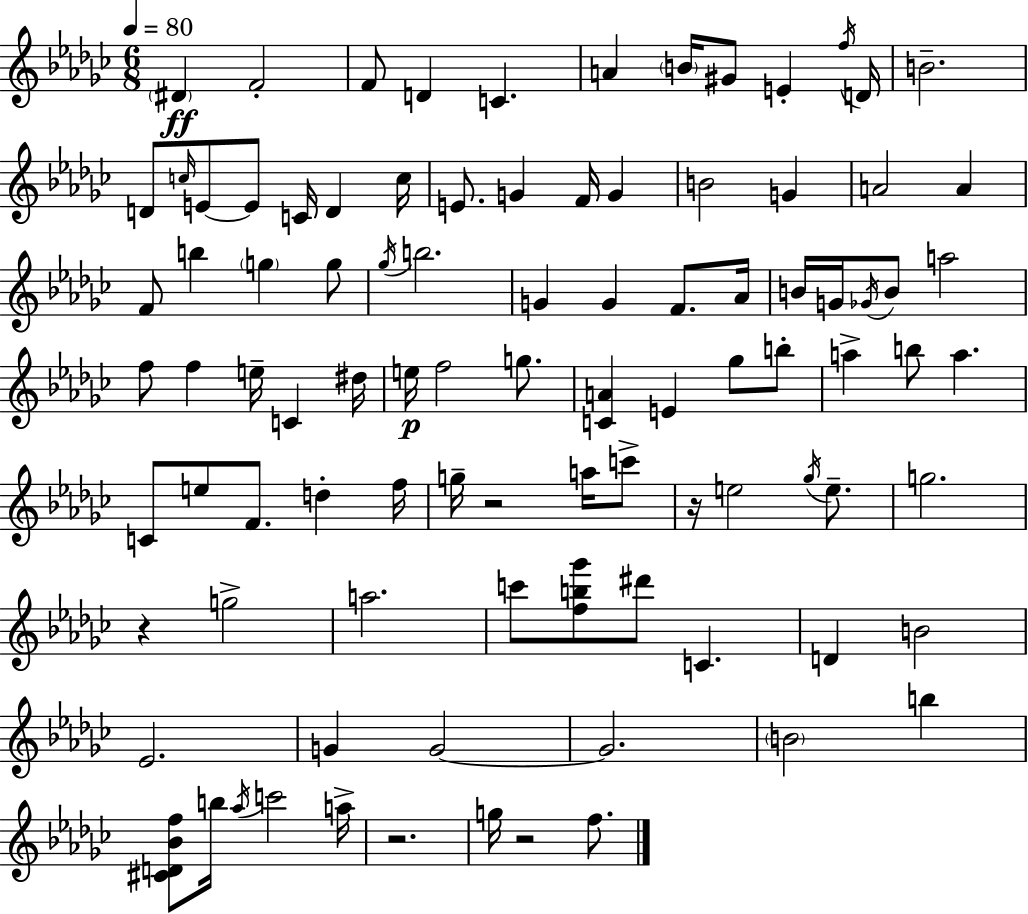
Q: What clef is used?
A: treble